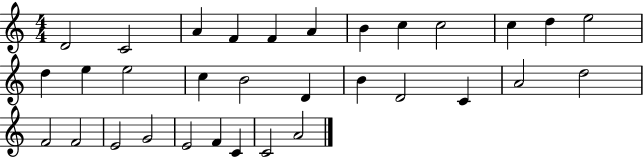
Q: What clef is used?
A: treble